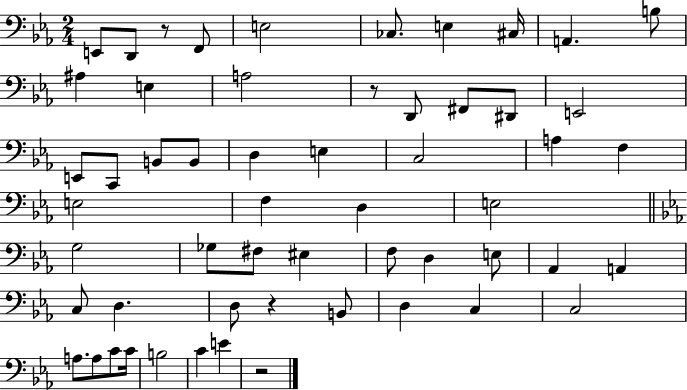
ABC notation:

X:1
T:
M:2/4
L:1/8
K:Eb clef=bass
=E,, D,, z F,, | =E,4 | _C,3/2 =E,2 ^C,/2 | =A,,3 =B, |
^A,2 =E,2 | =A,4 | z D,, ^F,, ^D,, | =E,,4 |
=E,, C,, =B,, =B,, | D,2 =E,2 | C,4 | =A,2 F,2 |
=E,4 | F,2 D,2 | =E,4 ||
K:Eb clef=bass
G,4 | _G, ^F, ^E,2 | F, D,2 =E, | A,,2 =A,,2 |
C, D,3 | D, z2 =B,, | D,2 C,2 | C,4 |
=A,3/2 =A, C C/2 | =B,4 | C2 =E2 | z4 |]